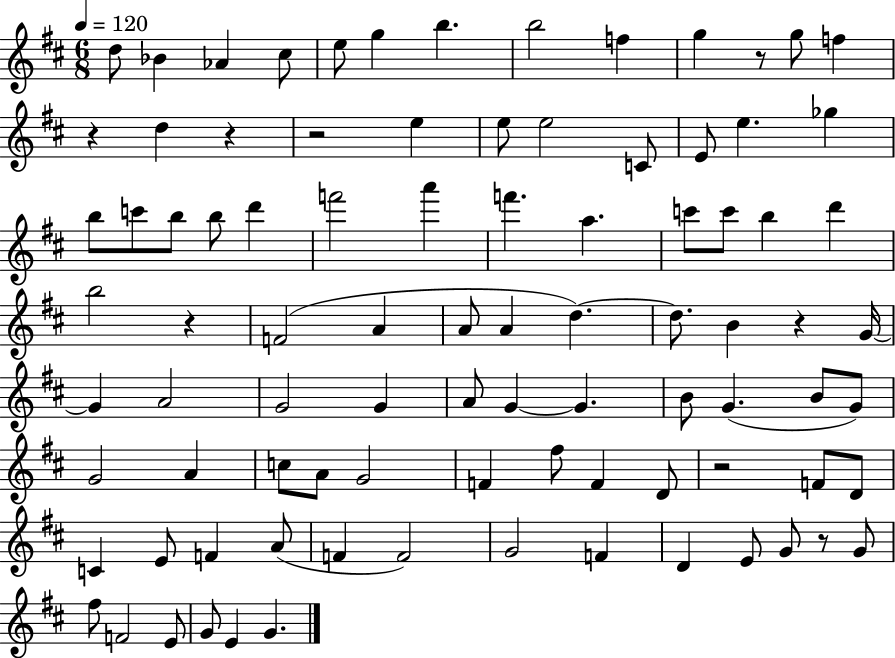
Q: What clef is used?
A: treble